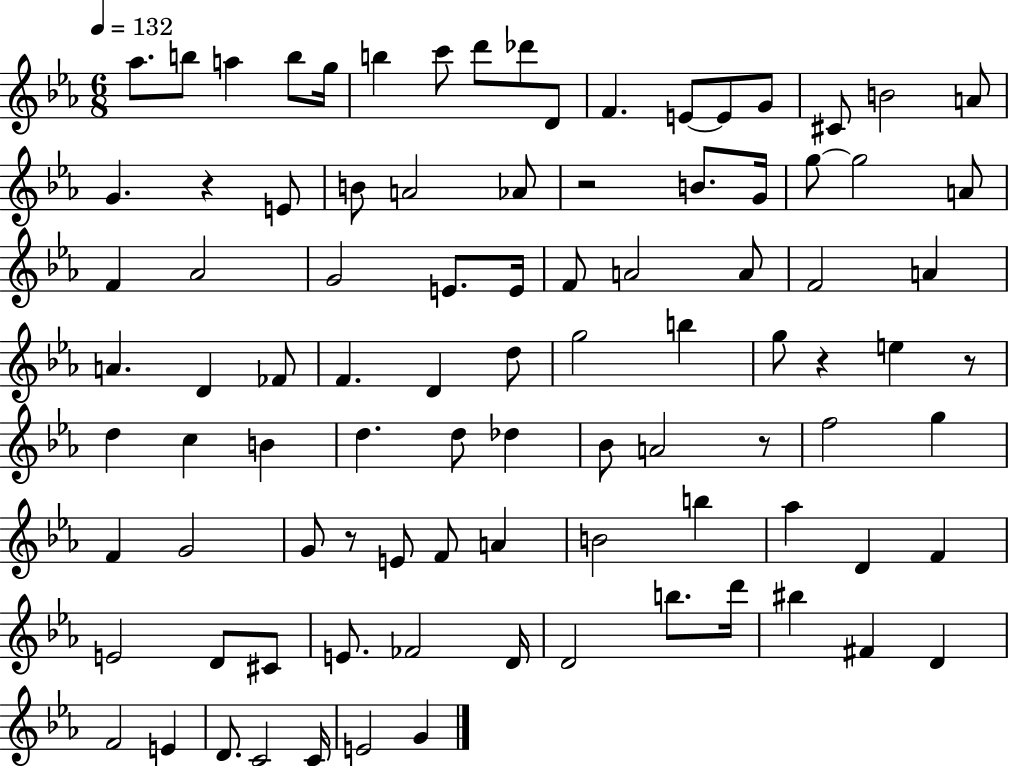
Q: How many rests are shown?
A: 6